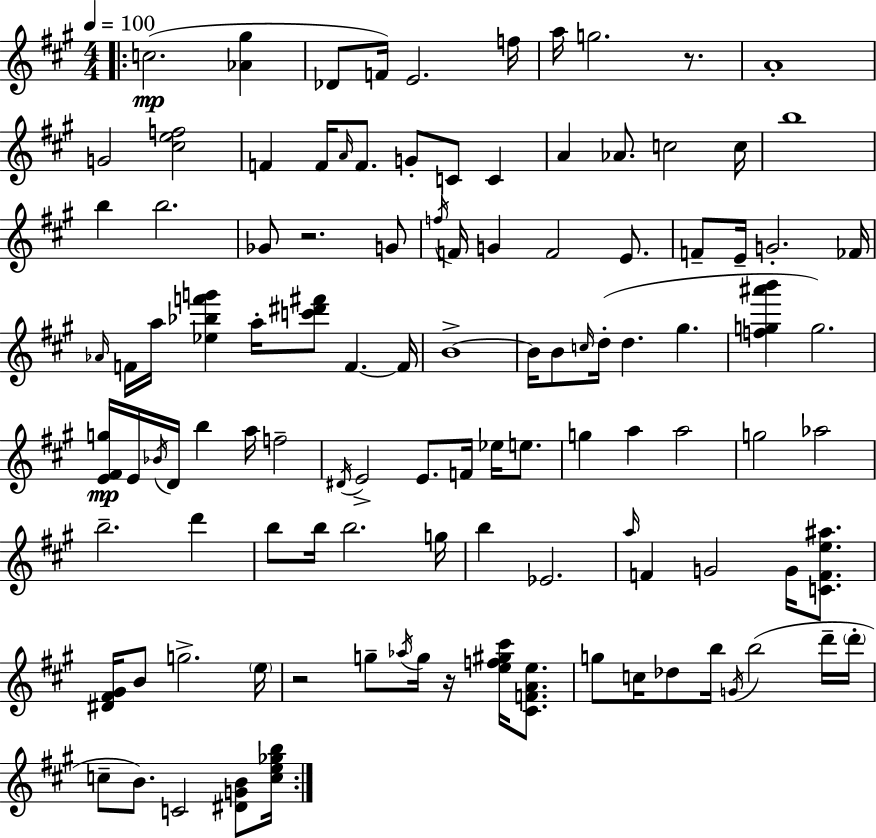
C5/h. [Ab4,G#5]/q Db4/e F4/s E4/h. F5/s A5/s G5/h. R/e. A4/w G4/h [C#5,E5,F5]/h F4/q F4/s {A4/s} F4/e. G4/e C4/e C4/q A4/q Ab4/e. C5/h C5/s B5/w B5/q B5/h. Gb4/e R/h. G4/e {F5/s} F4/s G4/q F4/h E4/e. F4/e E4/s G4/h. Fb4/s {Ab4/s} F4/s A5/s [Eb5,Bb5,F6,G6]/q A5/s [C6,D#6,F#6]/e F4/q. F4/s B4/w B4/s B4/e {C5/s} D5/s D5/q. G#5/q. [F5,G5,A#6,B6]/q G5/h. [E4,F#4,G5]/s E4/s {Bb4/s} D4/s B5/q A5/s F5/h {D#4/s} E4/h E4/e. F4/s Eb5/s E5/e. G5/q A5/q A5/h G5/h Ab5/h B5/h. D6/q B5/e B5/s B5/h. G5/s B5/q Eb4/h. {A5/s} F4/q G4/h G4/s [C4,F4,E5,A#5]/e. [D#4,F#4,G#4]/s B4/e G5/h. E5/s R/h G5/e {Ab5/s} G5/s R/s [E5,F5,G#5,C#6]/s [C#4,F4,A4,E5]/e. G5/e C5/s Db5/e B5/s {G4/s} B5/h D6/s D6/s C5/e B4/e. C4/h [D#4,G4,B4]/e [C5,E5,Gb5,B5]/s